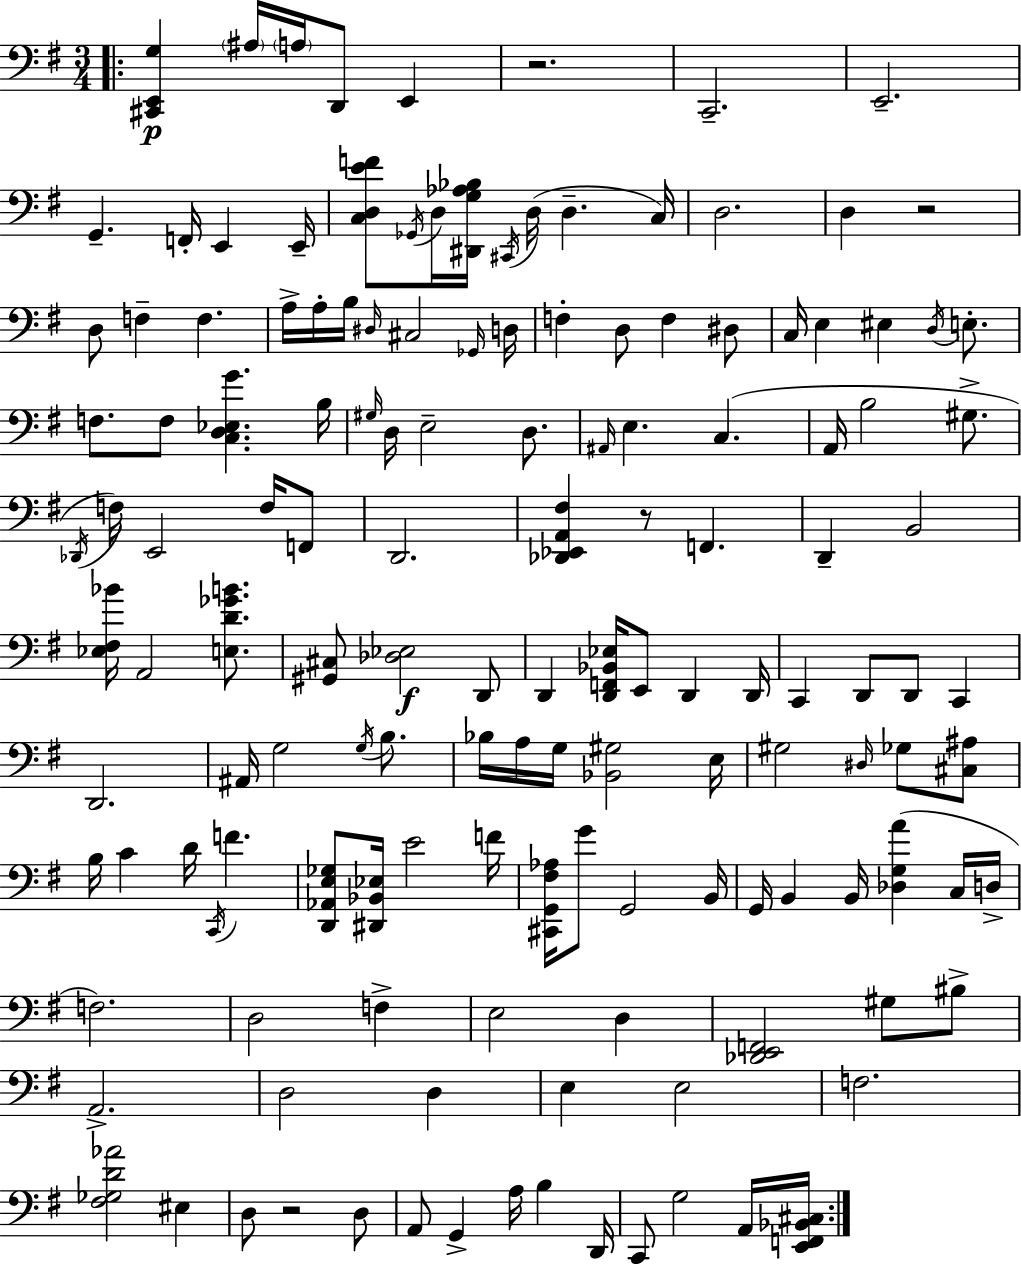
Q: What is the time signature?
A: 3/4